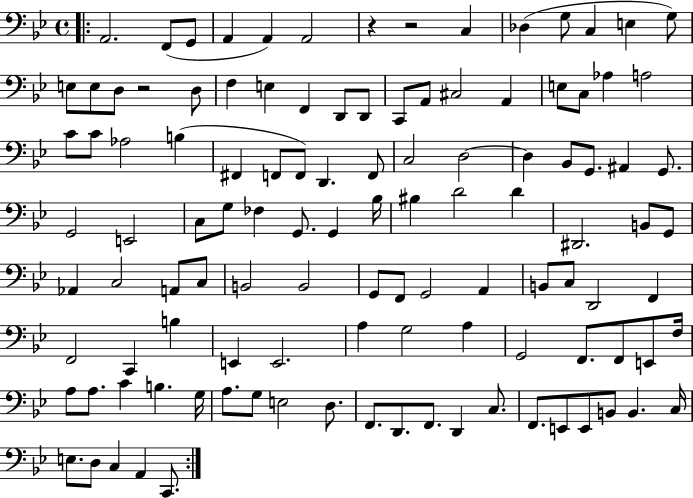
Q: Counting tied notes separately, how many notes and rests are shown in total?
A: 114